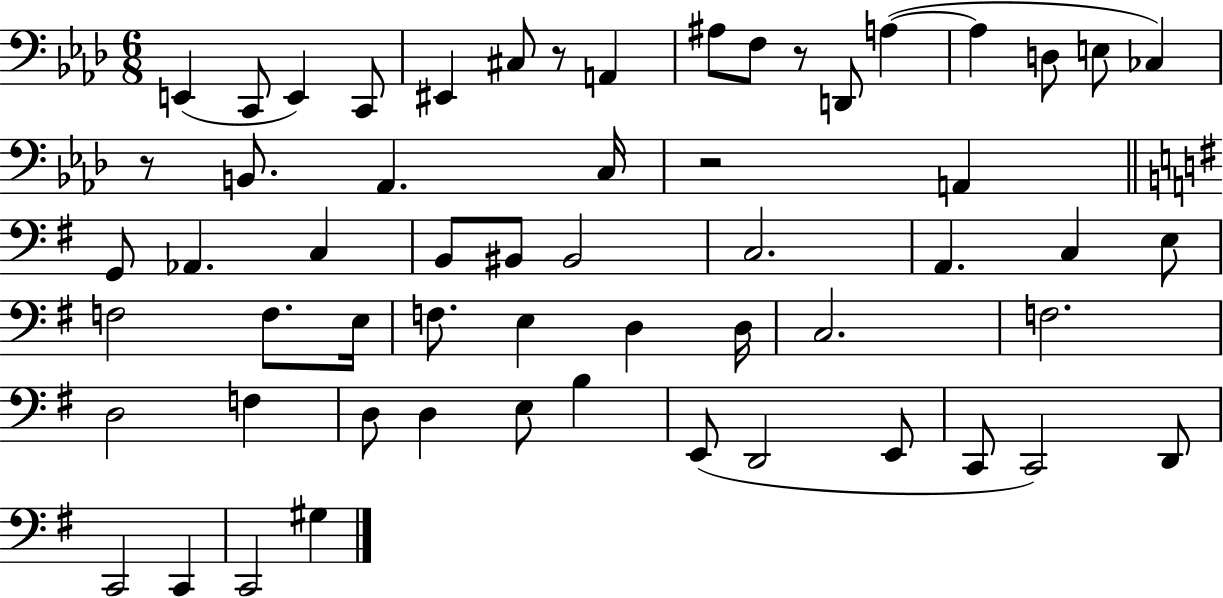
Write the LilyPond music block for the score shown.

{
  \clef bass
  \numericTimeSignature
  \time 6/8
  \key aes \major
  e,4( c,8 e,4) c,8 | eis,4 cis8 r8 a,4 | ais8 f8 r8 d,8 a4~( | a4 d8 e8 ces4) | \break r8 b,8. aes,4. c16 | r2 a,4 | \bar "||" \break \key g \major g,8 aes,4. c4 | b,8 bis,8 bis,2 | c2. | a,4. c4 e8 | \break f2 f8. e16 | f8. e4 d4 d16 | c2. | f2. | \break d2 f4 | d8 d4 e8 b4 | e,8( d,2 e,8 | c,8 c,2) d,8 | \break c,2 c,4 | c,2 gis4 | \bar "|."
}